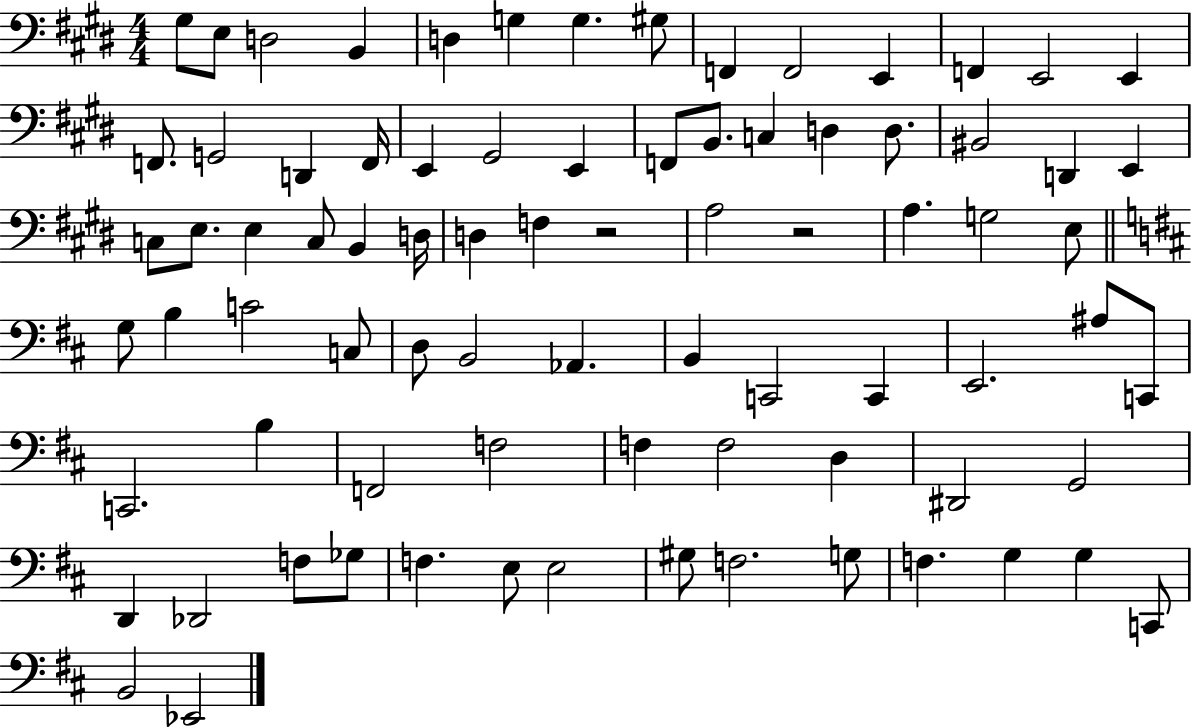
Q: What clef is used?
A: bass